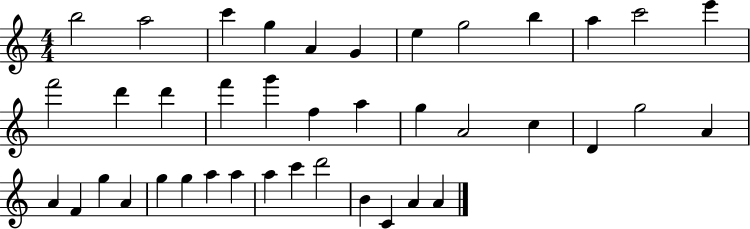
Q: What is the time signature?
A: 4/4